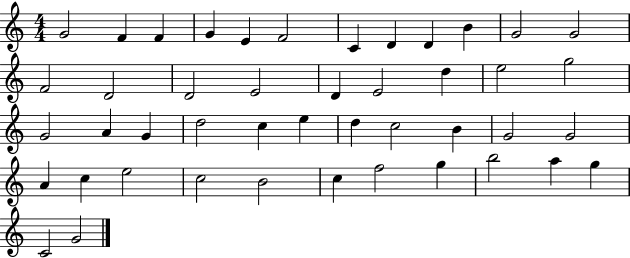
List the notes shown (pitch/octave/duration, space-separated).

G4/h F4/q F4/q G4/q E4/q F4/h C4/q D4/q D4/q B4/q G4/h G4/h F4/h D4/h D4/h E4/h D4/q E4/h D5/q E5/h G5/h G4/h A4/q G4/q D5/h C5/q E5/q D5/q C5/h B4/q G4/h G4/h A4/q C5/q E5/h C5/h B4/h C5/q F5/h G5/q B5/h A5/q G5/q C4/h G4/h